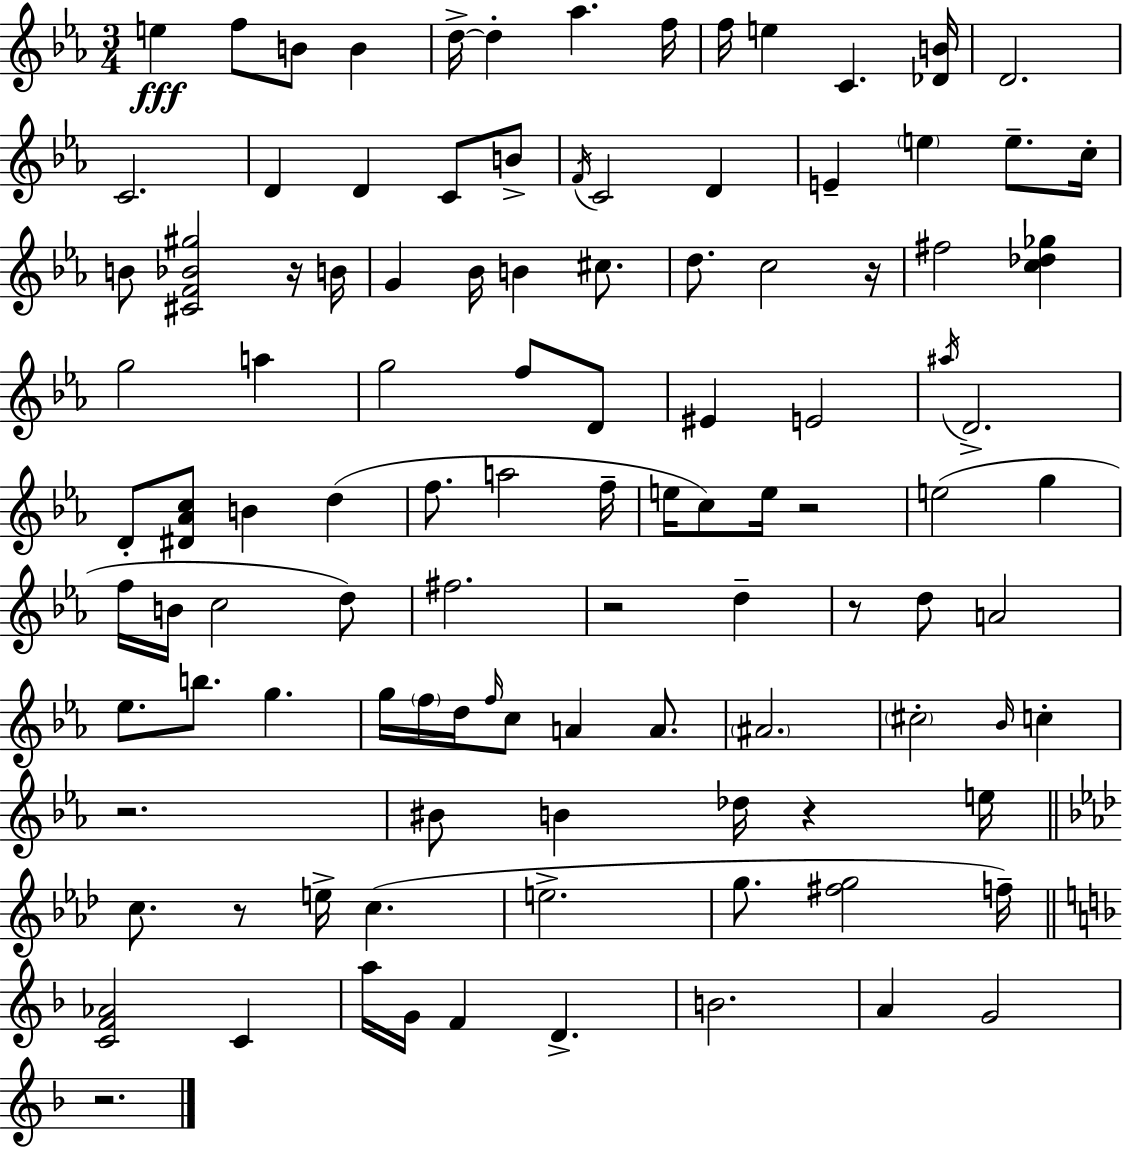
E5/q F5/e B4/e B4/q D5/s D5/q Ab5/q. F5/s F5/s E5/q C4/q. [Db4,B4]/s D4/h. C4/h. D4/q D4/q C4/e B4/e {F4/s} C4/h D4/q E4/q E5/q E5/e. C5/s B4/e [C#4,F4,Bb4,G#5]/h R/s B4/s G4/q Bb4/s B4/q C#5/e. D5/e. C5/h R/s F#5/h [C5,Db5,Gb5]/q G5/h A5/q G5/h F5/e D4/e E#4/q E4/h {A#5/s} D4/h. D4/e [D#4,Ab4,C5]/e B4/q D5/q F5/e. A5/h F5/s E5/s C5/e E5/s R/h E5/h G5/q F5/s B4/s C5/h D5/e F#5/h. R/h D5/q R/e D5/e A4/h Eb5/e. B5/e. G5/q. G5/s F5/s D5/s {F5/s} C5/e A4/q A4/e. A#4/h. C#5/h {Bb4/s} C5/q R/h. B#4/e B4/q Db5/s R/q E5/s C5/e. R/e E5/s C5/q. E5/h. G5/e. [F#5,G5]/h F5/s [C4,F4,Ab4]/h C4/q A5/s G4/s F4/q D4/q. B4/h. A4/q G4/h R/h.